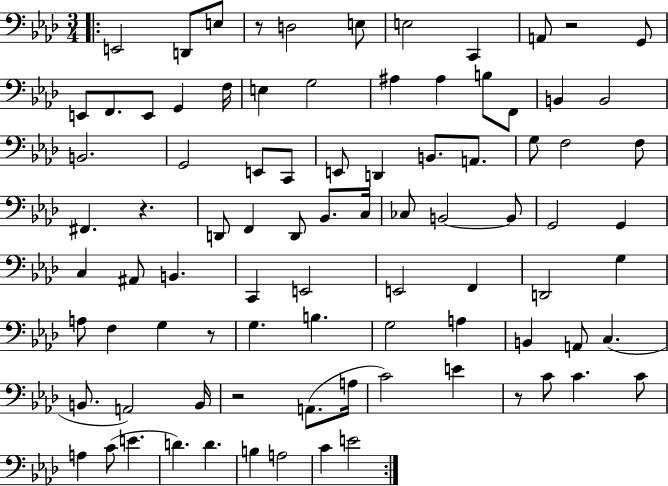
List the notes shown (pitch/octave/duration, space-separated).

E2/h D2/e E3/e R/e D3/h E3/e E3/h C2/q A2/e R/h G2/e E2/e F2/e. E2/e G2/q F3/s E3/q G3/h A#3/q A#3/q B3/e F2/e B2/q B2/h B2/h. G2/h E2/e C2/e E2/e D2/q B2/e. A2/e. G3/e F3/h F3/e F#2/q. R/q. D2/e F2/q D2/e Bb2/e. C3/s Cb3/e B2/h B2/e G2/h G2/q C3/q A#2/e B2/q. C2/q E2/h E2/h F2/q D2/h G3/q A3/e F3/q G3/q R/e G3/q. B3/q. G3/h A3/q B2/q A2/e C3/q. B2/e. A2/h B2/s R/h A2/e. A3/s C4/h E4/q R/e C4/e C4/q. C4/e A3/q C4/e E4/q. D4/q. D4/q. B3/q A3/h C4/q E4/h